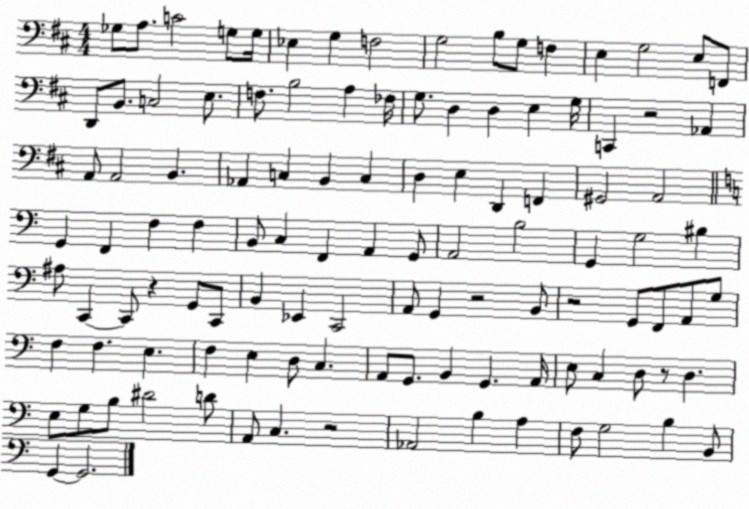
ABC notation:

X:1
T:
M:4/4
L:1/8
K:D clef=bass
_G, A,3/2 =C4 =G, =G,/2 | _E,2 G,2 =F,4 | G,4 B, G, =F,2 | E,2 G,4 E, =F,, |
D,, B,,3/2 =C,4 E,3/2 | =F,3/2 B,4 A,2 _F,/2 | G,3/2 D,2 D,2 E,2 G,/2 | =C,,2 z4 _A,,2 |
A,, A,,4 B,,3 | _A,,2 =C,2 B,,2 =C,2 | D,2 E,2 D,,2 =F,,2 | ^G,,4 A,,4 ||
K:Am clef=bass
G,,2 F,,2 F,2 F,2 | B,, C,2 F,,2 A,,2 G,, | A,,4 B,4 | G,,2 G,4 ^B,2 |
^A, C,,2- C,, z2 G,, C,, | B,,2 _E,,2 C,,4 | A,, G,,2 z4 B,, | z4 G,, F,, A,, G, |
F,2 F,3 E,3 | F,2 E,2 D, C,3 | A,, G,,3/2 B,,2 G,,3 A,,/2 | E, C,2 D, z D,3 |
E, G, B, ^D4 =D | A,, C,3 z4 | _A,,4 B,2 =A,2 | F, G,4 B,2 B,, |
G,,2- G,,6 |]